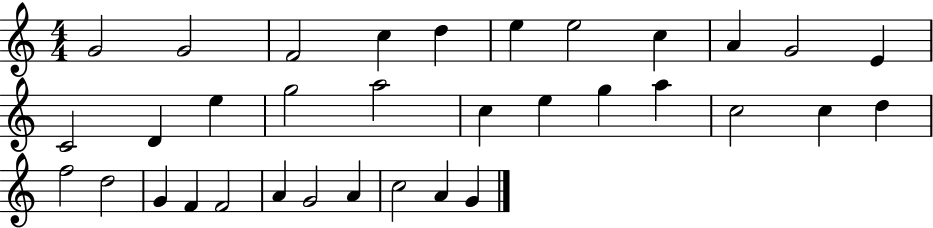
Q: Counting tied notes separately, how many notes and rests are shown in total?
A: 34